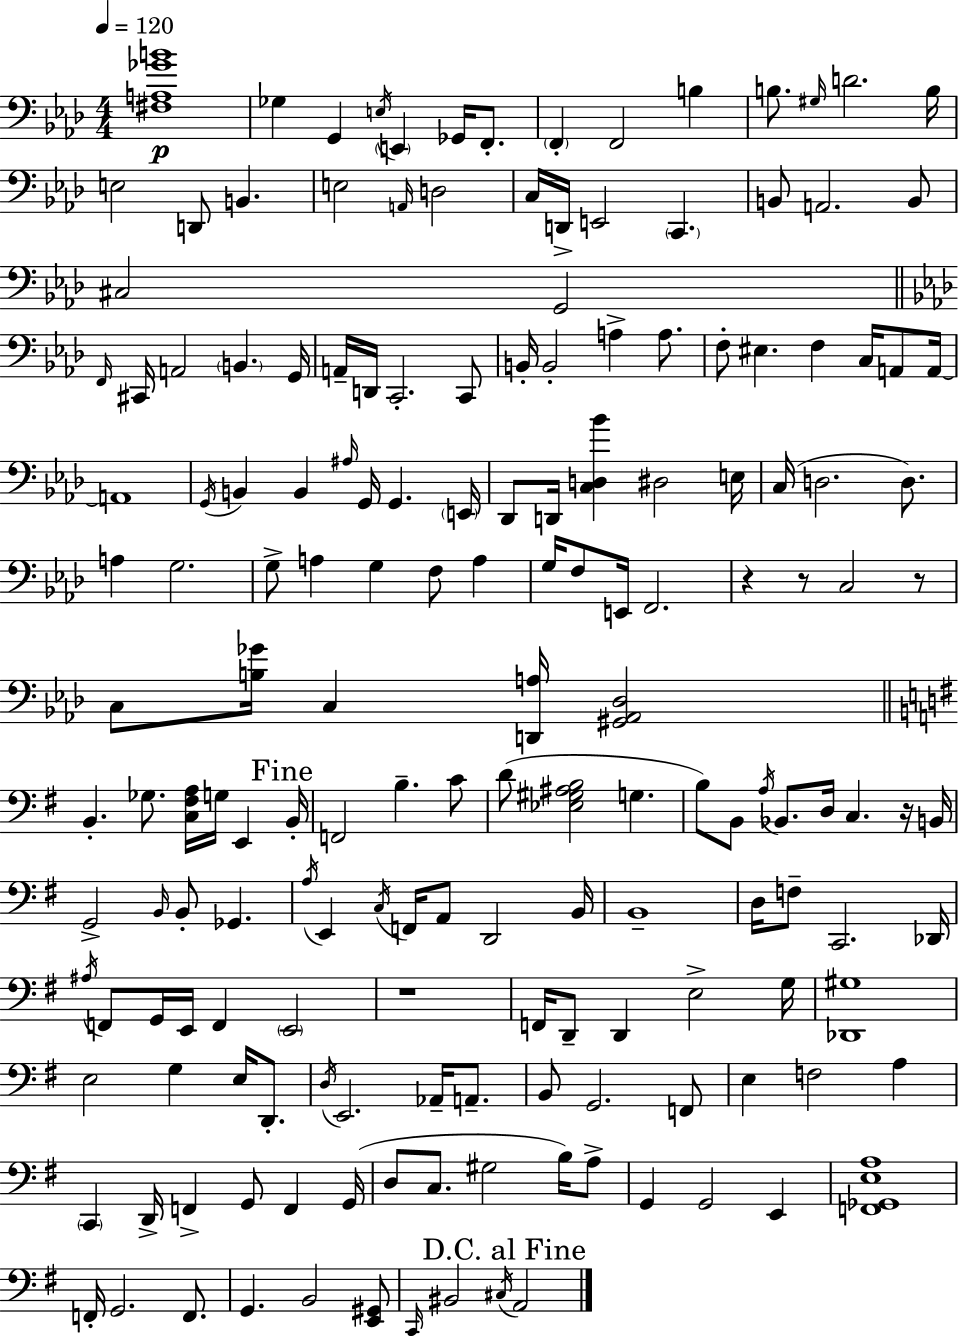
[F#3,A3,Gb4,B4]/w Gb3/q G2/q {E3/s} E2/q Gb2/s F2/e. F2/q F2/h B3/q B3/e. {G#3/s} D4/h. B3/s E3/h D2/e B2/q. E3/h {A2/s} D3/h C3/s D2/s E2/h C2/q. B2/e A2/h. B2/e C#3/h G2/h {F2/s} C#2/s A2/h B2/q. G2/s A2/s D2/s C2/h. C2/e B2/s B2/h A3/q A3/e. F3/e E#3/q. F3/q C3/s A2/e A2/s A2/w {G2/s} B2/q B2/q {A#3/s} G2/s G2/q. E2/s Db2/e D2/s [C3,D3,Bb4]/q D#3/h E3/s C3/s D3/h. D3/e. A3/q G3/h. G3/e A3/q G3/q F3/e A3/q G3/s F3/e E2/s F2/h. R/q R/e C3/h R/e C3/e [B3,Gb4]/s C3/q [D2,A3]/s [G#2,Ab2,Db3]/h B2/q. Gb3/e. [C3,F#3,A3]/s G3/s E2/q B2/s F2/h B3/q. C4/e D4/e [Eb3,G#3,A#3,B3]/h G3/q. B3/e B2/e {A3/s} Bb2/e. D3/s C3/q. R/s B2/s G2/h {B2/s} B2/e Gb2/q. {A3/s} E2/q {C3/s} F2/s A2/e D2/h B2/s B2/w D3/s F3/e C2/h. Db2/s {A#3/s} F2/e G2/s E2/s F2/q E2/h R/w F2/s D2/e D2/q E3/h G3/s [Db2,G#3]/w E3/h G3/q E3/s D2/e. {D3/s} E2/h. Ab2/s A2/e. B2/e G2/h. F2/e E3/q F3/h A3/q C2/q D2/s F2/q G2/e F2/q G2/s D3/e C3/e. G#3/h B3/s A3/e G2/q G2/h E2/q [F2,Gb2,E3,A3]/w F2/s G2/h. F2/e. G2/q. B2/h [E2,G#2]/e {C2/s} B#2/h {C#3/s} A2/h